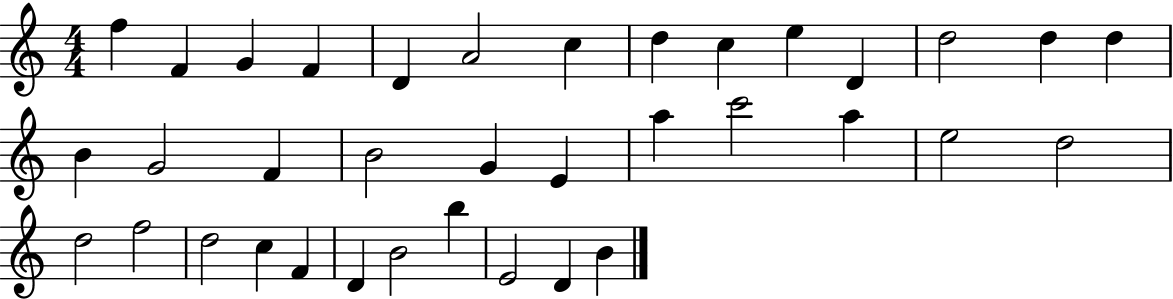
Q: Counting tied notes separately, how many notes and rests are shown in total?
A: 36